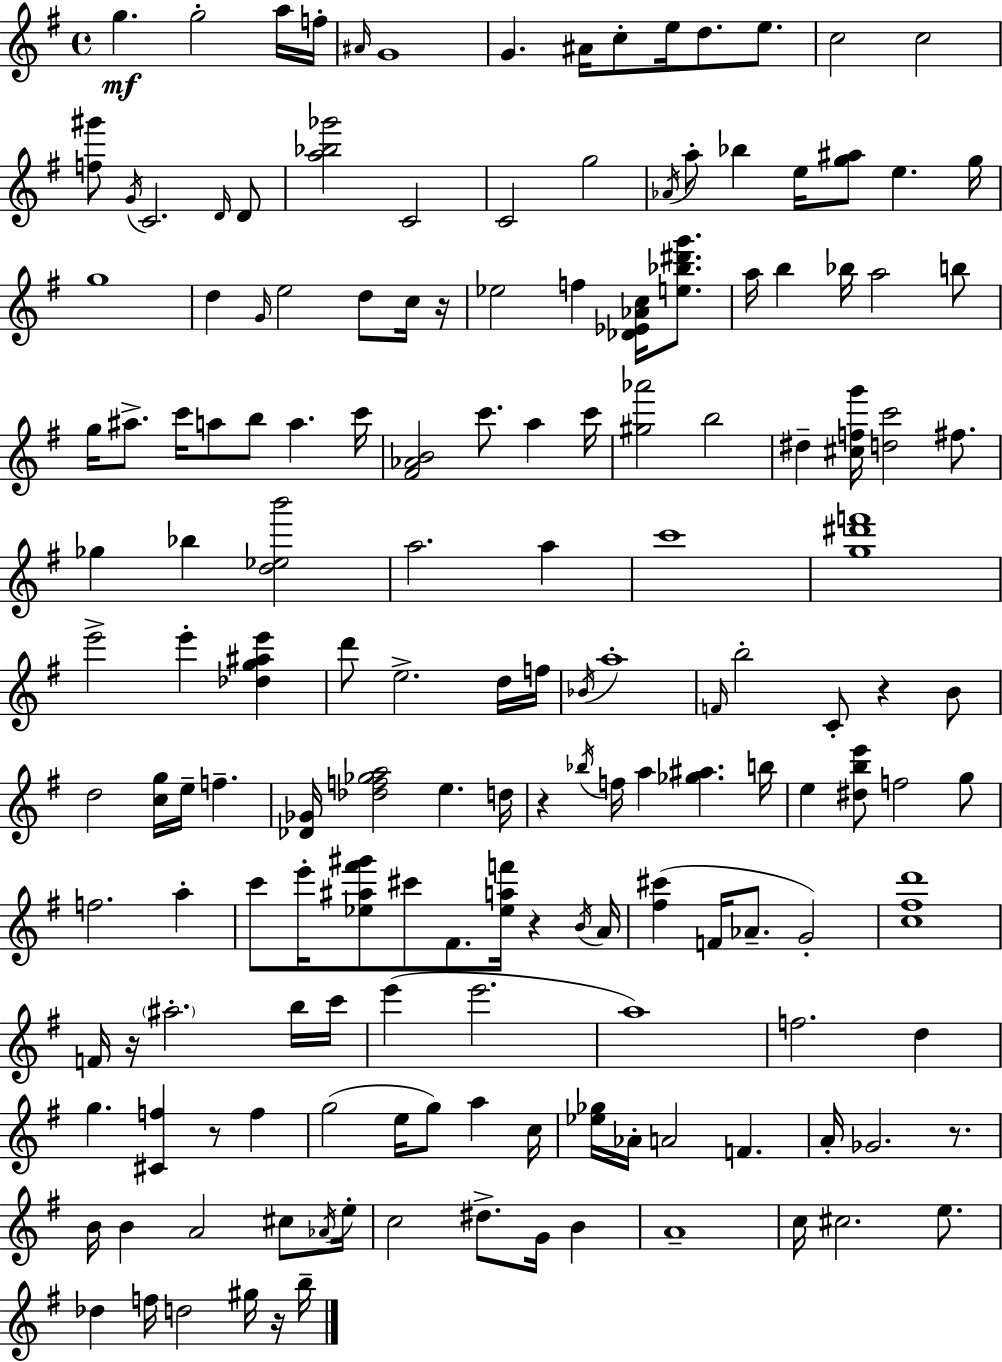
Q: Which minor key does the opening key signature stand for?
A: E minor